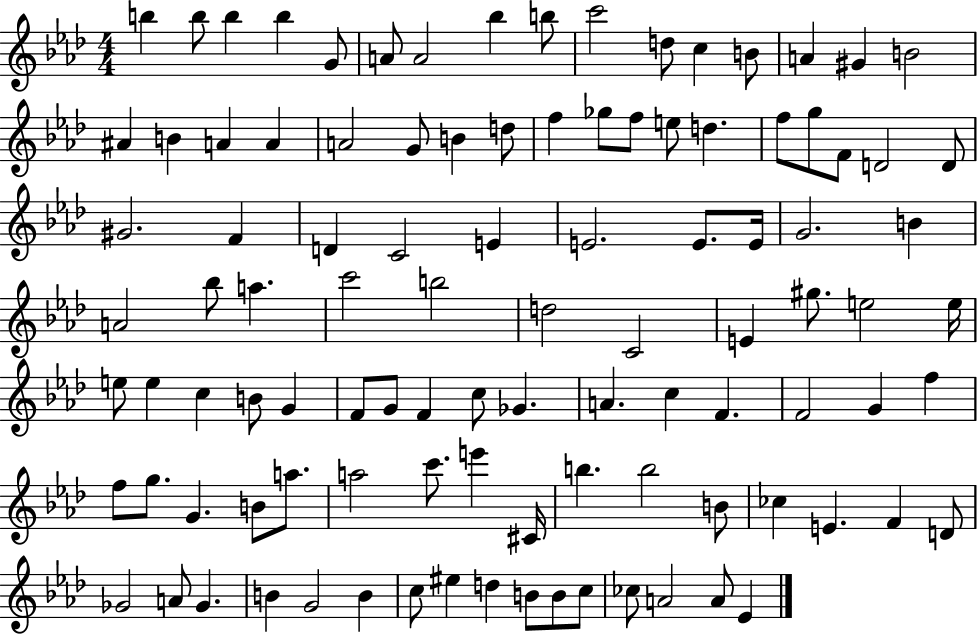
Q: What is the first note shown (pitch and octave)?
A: B5